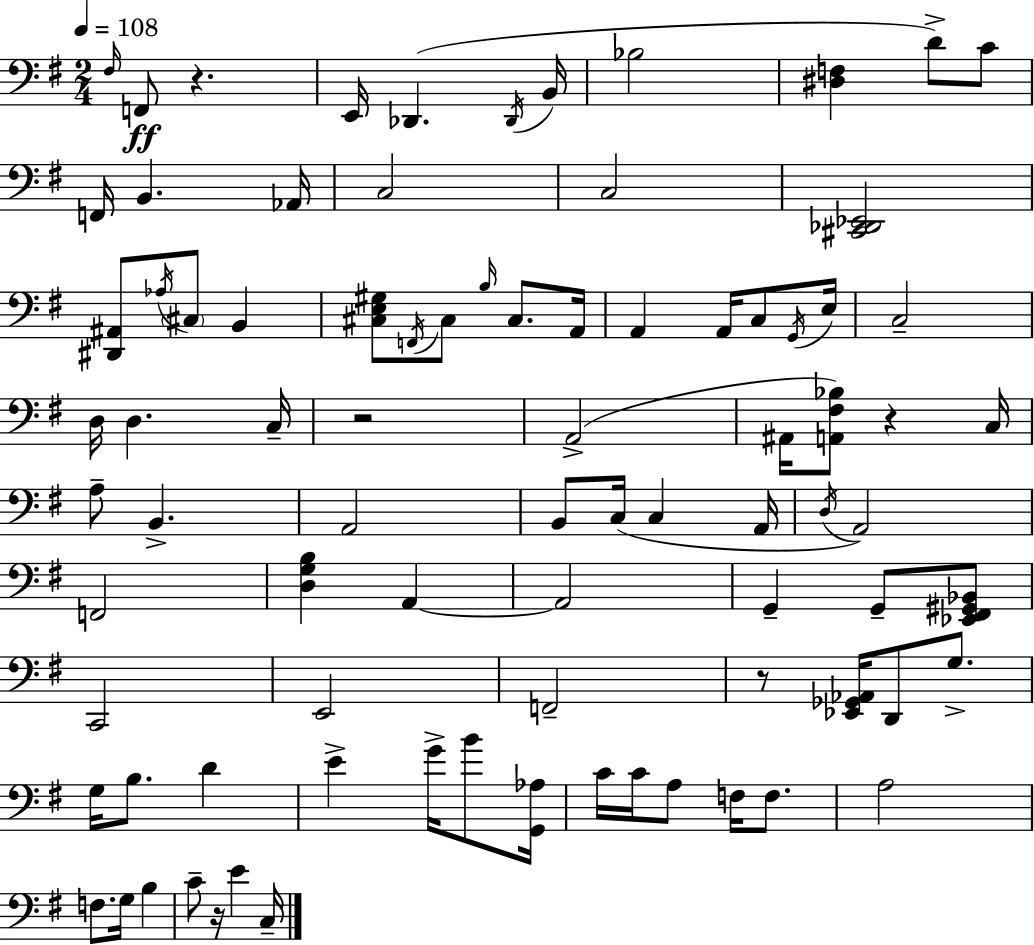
{F#3/s} F2/e R/q. E2/s Db2/q. {Db2/s} B2/s Bb3/h [D#3,F3]/q D4/e C4/e F2/s B2/q. Ab2/s C3/h C3/h [C#2,Db2,Eb2]/h [D#2,A#2]/e {Ab3/s} C#3/e B2/q [C#3,E3,G#3]/e {F2/s} C#3/e {B3/s} C#3/e. A2/s A2/q A2/s C3/e {G2/s} E3/s C3/h D3/s D3/q. C3/s R/h A2/h A#2/s [A2,F#3,Bb3]/e R/q C3/s A3/e B2/q. A2/h B2/e C3/s C3/q A2/s {D3/s} A2/h F2/h [D3,G3,B3]/q A2/q A2/h G2/q G2/e [Eb2,F#2,G#2,Bb2]/e C2/h E2/h F2/h R/e [Eb2,Gb2,Ab2]/s D2/e G3/e. G3/s B3/e. D4/q E4/q G4/s B4/e [G2,Ab3]/s C4/s C4/s A3/e F3/s F3/e. A3/h F3/e. G3/s B3/q C4/e R/s E4/q C3/s